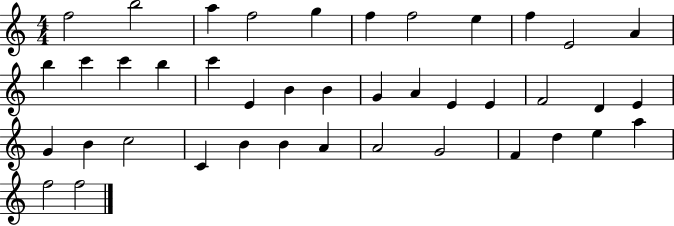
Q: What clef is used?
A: treble